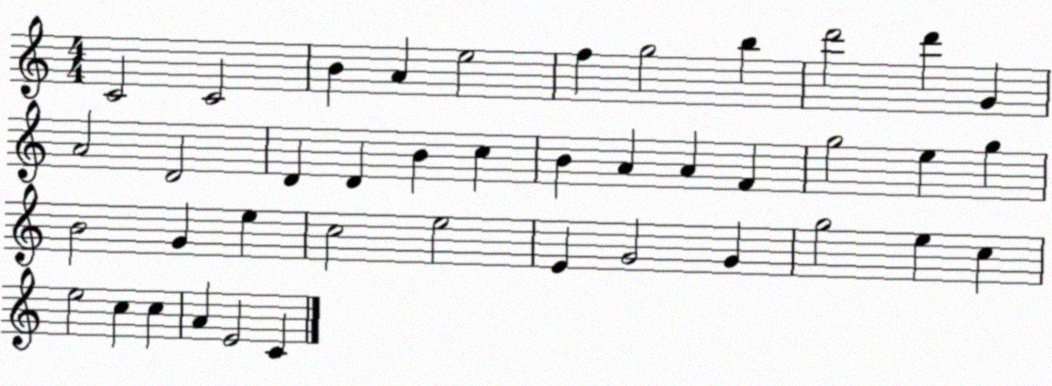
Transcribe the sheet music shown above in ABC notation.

X:1
T:
M:4/4
L:1/8
K:C
C4 C4 | B2 A2 e4 | f2 g4 b2 | d'4 d'2 G2 |
A4 D4 | D2 D2 B2 c2 | B2 A2 A2 F2 | g4 e2 g2 |
B4 G2 e2 | c4 e4 | E2 G4 G2 | g4 e2 c2 |
e4 c2 c2 | A2 E4 C2 |]